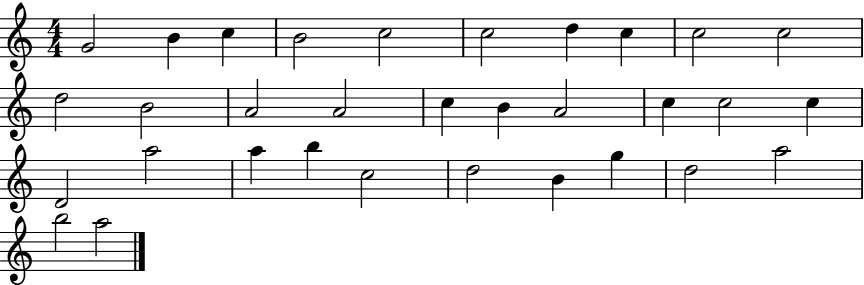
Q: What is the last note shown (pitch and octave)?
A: A5